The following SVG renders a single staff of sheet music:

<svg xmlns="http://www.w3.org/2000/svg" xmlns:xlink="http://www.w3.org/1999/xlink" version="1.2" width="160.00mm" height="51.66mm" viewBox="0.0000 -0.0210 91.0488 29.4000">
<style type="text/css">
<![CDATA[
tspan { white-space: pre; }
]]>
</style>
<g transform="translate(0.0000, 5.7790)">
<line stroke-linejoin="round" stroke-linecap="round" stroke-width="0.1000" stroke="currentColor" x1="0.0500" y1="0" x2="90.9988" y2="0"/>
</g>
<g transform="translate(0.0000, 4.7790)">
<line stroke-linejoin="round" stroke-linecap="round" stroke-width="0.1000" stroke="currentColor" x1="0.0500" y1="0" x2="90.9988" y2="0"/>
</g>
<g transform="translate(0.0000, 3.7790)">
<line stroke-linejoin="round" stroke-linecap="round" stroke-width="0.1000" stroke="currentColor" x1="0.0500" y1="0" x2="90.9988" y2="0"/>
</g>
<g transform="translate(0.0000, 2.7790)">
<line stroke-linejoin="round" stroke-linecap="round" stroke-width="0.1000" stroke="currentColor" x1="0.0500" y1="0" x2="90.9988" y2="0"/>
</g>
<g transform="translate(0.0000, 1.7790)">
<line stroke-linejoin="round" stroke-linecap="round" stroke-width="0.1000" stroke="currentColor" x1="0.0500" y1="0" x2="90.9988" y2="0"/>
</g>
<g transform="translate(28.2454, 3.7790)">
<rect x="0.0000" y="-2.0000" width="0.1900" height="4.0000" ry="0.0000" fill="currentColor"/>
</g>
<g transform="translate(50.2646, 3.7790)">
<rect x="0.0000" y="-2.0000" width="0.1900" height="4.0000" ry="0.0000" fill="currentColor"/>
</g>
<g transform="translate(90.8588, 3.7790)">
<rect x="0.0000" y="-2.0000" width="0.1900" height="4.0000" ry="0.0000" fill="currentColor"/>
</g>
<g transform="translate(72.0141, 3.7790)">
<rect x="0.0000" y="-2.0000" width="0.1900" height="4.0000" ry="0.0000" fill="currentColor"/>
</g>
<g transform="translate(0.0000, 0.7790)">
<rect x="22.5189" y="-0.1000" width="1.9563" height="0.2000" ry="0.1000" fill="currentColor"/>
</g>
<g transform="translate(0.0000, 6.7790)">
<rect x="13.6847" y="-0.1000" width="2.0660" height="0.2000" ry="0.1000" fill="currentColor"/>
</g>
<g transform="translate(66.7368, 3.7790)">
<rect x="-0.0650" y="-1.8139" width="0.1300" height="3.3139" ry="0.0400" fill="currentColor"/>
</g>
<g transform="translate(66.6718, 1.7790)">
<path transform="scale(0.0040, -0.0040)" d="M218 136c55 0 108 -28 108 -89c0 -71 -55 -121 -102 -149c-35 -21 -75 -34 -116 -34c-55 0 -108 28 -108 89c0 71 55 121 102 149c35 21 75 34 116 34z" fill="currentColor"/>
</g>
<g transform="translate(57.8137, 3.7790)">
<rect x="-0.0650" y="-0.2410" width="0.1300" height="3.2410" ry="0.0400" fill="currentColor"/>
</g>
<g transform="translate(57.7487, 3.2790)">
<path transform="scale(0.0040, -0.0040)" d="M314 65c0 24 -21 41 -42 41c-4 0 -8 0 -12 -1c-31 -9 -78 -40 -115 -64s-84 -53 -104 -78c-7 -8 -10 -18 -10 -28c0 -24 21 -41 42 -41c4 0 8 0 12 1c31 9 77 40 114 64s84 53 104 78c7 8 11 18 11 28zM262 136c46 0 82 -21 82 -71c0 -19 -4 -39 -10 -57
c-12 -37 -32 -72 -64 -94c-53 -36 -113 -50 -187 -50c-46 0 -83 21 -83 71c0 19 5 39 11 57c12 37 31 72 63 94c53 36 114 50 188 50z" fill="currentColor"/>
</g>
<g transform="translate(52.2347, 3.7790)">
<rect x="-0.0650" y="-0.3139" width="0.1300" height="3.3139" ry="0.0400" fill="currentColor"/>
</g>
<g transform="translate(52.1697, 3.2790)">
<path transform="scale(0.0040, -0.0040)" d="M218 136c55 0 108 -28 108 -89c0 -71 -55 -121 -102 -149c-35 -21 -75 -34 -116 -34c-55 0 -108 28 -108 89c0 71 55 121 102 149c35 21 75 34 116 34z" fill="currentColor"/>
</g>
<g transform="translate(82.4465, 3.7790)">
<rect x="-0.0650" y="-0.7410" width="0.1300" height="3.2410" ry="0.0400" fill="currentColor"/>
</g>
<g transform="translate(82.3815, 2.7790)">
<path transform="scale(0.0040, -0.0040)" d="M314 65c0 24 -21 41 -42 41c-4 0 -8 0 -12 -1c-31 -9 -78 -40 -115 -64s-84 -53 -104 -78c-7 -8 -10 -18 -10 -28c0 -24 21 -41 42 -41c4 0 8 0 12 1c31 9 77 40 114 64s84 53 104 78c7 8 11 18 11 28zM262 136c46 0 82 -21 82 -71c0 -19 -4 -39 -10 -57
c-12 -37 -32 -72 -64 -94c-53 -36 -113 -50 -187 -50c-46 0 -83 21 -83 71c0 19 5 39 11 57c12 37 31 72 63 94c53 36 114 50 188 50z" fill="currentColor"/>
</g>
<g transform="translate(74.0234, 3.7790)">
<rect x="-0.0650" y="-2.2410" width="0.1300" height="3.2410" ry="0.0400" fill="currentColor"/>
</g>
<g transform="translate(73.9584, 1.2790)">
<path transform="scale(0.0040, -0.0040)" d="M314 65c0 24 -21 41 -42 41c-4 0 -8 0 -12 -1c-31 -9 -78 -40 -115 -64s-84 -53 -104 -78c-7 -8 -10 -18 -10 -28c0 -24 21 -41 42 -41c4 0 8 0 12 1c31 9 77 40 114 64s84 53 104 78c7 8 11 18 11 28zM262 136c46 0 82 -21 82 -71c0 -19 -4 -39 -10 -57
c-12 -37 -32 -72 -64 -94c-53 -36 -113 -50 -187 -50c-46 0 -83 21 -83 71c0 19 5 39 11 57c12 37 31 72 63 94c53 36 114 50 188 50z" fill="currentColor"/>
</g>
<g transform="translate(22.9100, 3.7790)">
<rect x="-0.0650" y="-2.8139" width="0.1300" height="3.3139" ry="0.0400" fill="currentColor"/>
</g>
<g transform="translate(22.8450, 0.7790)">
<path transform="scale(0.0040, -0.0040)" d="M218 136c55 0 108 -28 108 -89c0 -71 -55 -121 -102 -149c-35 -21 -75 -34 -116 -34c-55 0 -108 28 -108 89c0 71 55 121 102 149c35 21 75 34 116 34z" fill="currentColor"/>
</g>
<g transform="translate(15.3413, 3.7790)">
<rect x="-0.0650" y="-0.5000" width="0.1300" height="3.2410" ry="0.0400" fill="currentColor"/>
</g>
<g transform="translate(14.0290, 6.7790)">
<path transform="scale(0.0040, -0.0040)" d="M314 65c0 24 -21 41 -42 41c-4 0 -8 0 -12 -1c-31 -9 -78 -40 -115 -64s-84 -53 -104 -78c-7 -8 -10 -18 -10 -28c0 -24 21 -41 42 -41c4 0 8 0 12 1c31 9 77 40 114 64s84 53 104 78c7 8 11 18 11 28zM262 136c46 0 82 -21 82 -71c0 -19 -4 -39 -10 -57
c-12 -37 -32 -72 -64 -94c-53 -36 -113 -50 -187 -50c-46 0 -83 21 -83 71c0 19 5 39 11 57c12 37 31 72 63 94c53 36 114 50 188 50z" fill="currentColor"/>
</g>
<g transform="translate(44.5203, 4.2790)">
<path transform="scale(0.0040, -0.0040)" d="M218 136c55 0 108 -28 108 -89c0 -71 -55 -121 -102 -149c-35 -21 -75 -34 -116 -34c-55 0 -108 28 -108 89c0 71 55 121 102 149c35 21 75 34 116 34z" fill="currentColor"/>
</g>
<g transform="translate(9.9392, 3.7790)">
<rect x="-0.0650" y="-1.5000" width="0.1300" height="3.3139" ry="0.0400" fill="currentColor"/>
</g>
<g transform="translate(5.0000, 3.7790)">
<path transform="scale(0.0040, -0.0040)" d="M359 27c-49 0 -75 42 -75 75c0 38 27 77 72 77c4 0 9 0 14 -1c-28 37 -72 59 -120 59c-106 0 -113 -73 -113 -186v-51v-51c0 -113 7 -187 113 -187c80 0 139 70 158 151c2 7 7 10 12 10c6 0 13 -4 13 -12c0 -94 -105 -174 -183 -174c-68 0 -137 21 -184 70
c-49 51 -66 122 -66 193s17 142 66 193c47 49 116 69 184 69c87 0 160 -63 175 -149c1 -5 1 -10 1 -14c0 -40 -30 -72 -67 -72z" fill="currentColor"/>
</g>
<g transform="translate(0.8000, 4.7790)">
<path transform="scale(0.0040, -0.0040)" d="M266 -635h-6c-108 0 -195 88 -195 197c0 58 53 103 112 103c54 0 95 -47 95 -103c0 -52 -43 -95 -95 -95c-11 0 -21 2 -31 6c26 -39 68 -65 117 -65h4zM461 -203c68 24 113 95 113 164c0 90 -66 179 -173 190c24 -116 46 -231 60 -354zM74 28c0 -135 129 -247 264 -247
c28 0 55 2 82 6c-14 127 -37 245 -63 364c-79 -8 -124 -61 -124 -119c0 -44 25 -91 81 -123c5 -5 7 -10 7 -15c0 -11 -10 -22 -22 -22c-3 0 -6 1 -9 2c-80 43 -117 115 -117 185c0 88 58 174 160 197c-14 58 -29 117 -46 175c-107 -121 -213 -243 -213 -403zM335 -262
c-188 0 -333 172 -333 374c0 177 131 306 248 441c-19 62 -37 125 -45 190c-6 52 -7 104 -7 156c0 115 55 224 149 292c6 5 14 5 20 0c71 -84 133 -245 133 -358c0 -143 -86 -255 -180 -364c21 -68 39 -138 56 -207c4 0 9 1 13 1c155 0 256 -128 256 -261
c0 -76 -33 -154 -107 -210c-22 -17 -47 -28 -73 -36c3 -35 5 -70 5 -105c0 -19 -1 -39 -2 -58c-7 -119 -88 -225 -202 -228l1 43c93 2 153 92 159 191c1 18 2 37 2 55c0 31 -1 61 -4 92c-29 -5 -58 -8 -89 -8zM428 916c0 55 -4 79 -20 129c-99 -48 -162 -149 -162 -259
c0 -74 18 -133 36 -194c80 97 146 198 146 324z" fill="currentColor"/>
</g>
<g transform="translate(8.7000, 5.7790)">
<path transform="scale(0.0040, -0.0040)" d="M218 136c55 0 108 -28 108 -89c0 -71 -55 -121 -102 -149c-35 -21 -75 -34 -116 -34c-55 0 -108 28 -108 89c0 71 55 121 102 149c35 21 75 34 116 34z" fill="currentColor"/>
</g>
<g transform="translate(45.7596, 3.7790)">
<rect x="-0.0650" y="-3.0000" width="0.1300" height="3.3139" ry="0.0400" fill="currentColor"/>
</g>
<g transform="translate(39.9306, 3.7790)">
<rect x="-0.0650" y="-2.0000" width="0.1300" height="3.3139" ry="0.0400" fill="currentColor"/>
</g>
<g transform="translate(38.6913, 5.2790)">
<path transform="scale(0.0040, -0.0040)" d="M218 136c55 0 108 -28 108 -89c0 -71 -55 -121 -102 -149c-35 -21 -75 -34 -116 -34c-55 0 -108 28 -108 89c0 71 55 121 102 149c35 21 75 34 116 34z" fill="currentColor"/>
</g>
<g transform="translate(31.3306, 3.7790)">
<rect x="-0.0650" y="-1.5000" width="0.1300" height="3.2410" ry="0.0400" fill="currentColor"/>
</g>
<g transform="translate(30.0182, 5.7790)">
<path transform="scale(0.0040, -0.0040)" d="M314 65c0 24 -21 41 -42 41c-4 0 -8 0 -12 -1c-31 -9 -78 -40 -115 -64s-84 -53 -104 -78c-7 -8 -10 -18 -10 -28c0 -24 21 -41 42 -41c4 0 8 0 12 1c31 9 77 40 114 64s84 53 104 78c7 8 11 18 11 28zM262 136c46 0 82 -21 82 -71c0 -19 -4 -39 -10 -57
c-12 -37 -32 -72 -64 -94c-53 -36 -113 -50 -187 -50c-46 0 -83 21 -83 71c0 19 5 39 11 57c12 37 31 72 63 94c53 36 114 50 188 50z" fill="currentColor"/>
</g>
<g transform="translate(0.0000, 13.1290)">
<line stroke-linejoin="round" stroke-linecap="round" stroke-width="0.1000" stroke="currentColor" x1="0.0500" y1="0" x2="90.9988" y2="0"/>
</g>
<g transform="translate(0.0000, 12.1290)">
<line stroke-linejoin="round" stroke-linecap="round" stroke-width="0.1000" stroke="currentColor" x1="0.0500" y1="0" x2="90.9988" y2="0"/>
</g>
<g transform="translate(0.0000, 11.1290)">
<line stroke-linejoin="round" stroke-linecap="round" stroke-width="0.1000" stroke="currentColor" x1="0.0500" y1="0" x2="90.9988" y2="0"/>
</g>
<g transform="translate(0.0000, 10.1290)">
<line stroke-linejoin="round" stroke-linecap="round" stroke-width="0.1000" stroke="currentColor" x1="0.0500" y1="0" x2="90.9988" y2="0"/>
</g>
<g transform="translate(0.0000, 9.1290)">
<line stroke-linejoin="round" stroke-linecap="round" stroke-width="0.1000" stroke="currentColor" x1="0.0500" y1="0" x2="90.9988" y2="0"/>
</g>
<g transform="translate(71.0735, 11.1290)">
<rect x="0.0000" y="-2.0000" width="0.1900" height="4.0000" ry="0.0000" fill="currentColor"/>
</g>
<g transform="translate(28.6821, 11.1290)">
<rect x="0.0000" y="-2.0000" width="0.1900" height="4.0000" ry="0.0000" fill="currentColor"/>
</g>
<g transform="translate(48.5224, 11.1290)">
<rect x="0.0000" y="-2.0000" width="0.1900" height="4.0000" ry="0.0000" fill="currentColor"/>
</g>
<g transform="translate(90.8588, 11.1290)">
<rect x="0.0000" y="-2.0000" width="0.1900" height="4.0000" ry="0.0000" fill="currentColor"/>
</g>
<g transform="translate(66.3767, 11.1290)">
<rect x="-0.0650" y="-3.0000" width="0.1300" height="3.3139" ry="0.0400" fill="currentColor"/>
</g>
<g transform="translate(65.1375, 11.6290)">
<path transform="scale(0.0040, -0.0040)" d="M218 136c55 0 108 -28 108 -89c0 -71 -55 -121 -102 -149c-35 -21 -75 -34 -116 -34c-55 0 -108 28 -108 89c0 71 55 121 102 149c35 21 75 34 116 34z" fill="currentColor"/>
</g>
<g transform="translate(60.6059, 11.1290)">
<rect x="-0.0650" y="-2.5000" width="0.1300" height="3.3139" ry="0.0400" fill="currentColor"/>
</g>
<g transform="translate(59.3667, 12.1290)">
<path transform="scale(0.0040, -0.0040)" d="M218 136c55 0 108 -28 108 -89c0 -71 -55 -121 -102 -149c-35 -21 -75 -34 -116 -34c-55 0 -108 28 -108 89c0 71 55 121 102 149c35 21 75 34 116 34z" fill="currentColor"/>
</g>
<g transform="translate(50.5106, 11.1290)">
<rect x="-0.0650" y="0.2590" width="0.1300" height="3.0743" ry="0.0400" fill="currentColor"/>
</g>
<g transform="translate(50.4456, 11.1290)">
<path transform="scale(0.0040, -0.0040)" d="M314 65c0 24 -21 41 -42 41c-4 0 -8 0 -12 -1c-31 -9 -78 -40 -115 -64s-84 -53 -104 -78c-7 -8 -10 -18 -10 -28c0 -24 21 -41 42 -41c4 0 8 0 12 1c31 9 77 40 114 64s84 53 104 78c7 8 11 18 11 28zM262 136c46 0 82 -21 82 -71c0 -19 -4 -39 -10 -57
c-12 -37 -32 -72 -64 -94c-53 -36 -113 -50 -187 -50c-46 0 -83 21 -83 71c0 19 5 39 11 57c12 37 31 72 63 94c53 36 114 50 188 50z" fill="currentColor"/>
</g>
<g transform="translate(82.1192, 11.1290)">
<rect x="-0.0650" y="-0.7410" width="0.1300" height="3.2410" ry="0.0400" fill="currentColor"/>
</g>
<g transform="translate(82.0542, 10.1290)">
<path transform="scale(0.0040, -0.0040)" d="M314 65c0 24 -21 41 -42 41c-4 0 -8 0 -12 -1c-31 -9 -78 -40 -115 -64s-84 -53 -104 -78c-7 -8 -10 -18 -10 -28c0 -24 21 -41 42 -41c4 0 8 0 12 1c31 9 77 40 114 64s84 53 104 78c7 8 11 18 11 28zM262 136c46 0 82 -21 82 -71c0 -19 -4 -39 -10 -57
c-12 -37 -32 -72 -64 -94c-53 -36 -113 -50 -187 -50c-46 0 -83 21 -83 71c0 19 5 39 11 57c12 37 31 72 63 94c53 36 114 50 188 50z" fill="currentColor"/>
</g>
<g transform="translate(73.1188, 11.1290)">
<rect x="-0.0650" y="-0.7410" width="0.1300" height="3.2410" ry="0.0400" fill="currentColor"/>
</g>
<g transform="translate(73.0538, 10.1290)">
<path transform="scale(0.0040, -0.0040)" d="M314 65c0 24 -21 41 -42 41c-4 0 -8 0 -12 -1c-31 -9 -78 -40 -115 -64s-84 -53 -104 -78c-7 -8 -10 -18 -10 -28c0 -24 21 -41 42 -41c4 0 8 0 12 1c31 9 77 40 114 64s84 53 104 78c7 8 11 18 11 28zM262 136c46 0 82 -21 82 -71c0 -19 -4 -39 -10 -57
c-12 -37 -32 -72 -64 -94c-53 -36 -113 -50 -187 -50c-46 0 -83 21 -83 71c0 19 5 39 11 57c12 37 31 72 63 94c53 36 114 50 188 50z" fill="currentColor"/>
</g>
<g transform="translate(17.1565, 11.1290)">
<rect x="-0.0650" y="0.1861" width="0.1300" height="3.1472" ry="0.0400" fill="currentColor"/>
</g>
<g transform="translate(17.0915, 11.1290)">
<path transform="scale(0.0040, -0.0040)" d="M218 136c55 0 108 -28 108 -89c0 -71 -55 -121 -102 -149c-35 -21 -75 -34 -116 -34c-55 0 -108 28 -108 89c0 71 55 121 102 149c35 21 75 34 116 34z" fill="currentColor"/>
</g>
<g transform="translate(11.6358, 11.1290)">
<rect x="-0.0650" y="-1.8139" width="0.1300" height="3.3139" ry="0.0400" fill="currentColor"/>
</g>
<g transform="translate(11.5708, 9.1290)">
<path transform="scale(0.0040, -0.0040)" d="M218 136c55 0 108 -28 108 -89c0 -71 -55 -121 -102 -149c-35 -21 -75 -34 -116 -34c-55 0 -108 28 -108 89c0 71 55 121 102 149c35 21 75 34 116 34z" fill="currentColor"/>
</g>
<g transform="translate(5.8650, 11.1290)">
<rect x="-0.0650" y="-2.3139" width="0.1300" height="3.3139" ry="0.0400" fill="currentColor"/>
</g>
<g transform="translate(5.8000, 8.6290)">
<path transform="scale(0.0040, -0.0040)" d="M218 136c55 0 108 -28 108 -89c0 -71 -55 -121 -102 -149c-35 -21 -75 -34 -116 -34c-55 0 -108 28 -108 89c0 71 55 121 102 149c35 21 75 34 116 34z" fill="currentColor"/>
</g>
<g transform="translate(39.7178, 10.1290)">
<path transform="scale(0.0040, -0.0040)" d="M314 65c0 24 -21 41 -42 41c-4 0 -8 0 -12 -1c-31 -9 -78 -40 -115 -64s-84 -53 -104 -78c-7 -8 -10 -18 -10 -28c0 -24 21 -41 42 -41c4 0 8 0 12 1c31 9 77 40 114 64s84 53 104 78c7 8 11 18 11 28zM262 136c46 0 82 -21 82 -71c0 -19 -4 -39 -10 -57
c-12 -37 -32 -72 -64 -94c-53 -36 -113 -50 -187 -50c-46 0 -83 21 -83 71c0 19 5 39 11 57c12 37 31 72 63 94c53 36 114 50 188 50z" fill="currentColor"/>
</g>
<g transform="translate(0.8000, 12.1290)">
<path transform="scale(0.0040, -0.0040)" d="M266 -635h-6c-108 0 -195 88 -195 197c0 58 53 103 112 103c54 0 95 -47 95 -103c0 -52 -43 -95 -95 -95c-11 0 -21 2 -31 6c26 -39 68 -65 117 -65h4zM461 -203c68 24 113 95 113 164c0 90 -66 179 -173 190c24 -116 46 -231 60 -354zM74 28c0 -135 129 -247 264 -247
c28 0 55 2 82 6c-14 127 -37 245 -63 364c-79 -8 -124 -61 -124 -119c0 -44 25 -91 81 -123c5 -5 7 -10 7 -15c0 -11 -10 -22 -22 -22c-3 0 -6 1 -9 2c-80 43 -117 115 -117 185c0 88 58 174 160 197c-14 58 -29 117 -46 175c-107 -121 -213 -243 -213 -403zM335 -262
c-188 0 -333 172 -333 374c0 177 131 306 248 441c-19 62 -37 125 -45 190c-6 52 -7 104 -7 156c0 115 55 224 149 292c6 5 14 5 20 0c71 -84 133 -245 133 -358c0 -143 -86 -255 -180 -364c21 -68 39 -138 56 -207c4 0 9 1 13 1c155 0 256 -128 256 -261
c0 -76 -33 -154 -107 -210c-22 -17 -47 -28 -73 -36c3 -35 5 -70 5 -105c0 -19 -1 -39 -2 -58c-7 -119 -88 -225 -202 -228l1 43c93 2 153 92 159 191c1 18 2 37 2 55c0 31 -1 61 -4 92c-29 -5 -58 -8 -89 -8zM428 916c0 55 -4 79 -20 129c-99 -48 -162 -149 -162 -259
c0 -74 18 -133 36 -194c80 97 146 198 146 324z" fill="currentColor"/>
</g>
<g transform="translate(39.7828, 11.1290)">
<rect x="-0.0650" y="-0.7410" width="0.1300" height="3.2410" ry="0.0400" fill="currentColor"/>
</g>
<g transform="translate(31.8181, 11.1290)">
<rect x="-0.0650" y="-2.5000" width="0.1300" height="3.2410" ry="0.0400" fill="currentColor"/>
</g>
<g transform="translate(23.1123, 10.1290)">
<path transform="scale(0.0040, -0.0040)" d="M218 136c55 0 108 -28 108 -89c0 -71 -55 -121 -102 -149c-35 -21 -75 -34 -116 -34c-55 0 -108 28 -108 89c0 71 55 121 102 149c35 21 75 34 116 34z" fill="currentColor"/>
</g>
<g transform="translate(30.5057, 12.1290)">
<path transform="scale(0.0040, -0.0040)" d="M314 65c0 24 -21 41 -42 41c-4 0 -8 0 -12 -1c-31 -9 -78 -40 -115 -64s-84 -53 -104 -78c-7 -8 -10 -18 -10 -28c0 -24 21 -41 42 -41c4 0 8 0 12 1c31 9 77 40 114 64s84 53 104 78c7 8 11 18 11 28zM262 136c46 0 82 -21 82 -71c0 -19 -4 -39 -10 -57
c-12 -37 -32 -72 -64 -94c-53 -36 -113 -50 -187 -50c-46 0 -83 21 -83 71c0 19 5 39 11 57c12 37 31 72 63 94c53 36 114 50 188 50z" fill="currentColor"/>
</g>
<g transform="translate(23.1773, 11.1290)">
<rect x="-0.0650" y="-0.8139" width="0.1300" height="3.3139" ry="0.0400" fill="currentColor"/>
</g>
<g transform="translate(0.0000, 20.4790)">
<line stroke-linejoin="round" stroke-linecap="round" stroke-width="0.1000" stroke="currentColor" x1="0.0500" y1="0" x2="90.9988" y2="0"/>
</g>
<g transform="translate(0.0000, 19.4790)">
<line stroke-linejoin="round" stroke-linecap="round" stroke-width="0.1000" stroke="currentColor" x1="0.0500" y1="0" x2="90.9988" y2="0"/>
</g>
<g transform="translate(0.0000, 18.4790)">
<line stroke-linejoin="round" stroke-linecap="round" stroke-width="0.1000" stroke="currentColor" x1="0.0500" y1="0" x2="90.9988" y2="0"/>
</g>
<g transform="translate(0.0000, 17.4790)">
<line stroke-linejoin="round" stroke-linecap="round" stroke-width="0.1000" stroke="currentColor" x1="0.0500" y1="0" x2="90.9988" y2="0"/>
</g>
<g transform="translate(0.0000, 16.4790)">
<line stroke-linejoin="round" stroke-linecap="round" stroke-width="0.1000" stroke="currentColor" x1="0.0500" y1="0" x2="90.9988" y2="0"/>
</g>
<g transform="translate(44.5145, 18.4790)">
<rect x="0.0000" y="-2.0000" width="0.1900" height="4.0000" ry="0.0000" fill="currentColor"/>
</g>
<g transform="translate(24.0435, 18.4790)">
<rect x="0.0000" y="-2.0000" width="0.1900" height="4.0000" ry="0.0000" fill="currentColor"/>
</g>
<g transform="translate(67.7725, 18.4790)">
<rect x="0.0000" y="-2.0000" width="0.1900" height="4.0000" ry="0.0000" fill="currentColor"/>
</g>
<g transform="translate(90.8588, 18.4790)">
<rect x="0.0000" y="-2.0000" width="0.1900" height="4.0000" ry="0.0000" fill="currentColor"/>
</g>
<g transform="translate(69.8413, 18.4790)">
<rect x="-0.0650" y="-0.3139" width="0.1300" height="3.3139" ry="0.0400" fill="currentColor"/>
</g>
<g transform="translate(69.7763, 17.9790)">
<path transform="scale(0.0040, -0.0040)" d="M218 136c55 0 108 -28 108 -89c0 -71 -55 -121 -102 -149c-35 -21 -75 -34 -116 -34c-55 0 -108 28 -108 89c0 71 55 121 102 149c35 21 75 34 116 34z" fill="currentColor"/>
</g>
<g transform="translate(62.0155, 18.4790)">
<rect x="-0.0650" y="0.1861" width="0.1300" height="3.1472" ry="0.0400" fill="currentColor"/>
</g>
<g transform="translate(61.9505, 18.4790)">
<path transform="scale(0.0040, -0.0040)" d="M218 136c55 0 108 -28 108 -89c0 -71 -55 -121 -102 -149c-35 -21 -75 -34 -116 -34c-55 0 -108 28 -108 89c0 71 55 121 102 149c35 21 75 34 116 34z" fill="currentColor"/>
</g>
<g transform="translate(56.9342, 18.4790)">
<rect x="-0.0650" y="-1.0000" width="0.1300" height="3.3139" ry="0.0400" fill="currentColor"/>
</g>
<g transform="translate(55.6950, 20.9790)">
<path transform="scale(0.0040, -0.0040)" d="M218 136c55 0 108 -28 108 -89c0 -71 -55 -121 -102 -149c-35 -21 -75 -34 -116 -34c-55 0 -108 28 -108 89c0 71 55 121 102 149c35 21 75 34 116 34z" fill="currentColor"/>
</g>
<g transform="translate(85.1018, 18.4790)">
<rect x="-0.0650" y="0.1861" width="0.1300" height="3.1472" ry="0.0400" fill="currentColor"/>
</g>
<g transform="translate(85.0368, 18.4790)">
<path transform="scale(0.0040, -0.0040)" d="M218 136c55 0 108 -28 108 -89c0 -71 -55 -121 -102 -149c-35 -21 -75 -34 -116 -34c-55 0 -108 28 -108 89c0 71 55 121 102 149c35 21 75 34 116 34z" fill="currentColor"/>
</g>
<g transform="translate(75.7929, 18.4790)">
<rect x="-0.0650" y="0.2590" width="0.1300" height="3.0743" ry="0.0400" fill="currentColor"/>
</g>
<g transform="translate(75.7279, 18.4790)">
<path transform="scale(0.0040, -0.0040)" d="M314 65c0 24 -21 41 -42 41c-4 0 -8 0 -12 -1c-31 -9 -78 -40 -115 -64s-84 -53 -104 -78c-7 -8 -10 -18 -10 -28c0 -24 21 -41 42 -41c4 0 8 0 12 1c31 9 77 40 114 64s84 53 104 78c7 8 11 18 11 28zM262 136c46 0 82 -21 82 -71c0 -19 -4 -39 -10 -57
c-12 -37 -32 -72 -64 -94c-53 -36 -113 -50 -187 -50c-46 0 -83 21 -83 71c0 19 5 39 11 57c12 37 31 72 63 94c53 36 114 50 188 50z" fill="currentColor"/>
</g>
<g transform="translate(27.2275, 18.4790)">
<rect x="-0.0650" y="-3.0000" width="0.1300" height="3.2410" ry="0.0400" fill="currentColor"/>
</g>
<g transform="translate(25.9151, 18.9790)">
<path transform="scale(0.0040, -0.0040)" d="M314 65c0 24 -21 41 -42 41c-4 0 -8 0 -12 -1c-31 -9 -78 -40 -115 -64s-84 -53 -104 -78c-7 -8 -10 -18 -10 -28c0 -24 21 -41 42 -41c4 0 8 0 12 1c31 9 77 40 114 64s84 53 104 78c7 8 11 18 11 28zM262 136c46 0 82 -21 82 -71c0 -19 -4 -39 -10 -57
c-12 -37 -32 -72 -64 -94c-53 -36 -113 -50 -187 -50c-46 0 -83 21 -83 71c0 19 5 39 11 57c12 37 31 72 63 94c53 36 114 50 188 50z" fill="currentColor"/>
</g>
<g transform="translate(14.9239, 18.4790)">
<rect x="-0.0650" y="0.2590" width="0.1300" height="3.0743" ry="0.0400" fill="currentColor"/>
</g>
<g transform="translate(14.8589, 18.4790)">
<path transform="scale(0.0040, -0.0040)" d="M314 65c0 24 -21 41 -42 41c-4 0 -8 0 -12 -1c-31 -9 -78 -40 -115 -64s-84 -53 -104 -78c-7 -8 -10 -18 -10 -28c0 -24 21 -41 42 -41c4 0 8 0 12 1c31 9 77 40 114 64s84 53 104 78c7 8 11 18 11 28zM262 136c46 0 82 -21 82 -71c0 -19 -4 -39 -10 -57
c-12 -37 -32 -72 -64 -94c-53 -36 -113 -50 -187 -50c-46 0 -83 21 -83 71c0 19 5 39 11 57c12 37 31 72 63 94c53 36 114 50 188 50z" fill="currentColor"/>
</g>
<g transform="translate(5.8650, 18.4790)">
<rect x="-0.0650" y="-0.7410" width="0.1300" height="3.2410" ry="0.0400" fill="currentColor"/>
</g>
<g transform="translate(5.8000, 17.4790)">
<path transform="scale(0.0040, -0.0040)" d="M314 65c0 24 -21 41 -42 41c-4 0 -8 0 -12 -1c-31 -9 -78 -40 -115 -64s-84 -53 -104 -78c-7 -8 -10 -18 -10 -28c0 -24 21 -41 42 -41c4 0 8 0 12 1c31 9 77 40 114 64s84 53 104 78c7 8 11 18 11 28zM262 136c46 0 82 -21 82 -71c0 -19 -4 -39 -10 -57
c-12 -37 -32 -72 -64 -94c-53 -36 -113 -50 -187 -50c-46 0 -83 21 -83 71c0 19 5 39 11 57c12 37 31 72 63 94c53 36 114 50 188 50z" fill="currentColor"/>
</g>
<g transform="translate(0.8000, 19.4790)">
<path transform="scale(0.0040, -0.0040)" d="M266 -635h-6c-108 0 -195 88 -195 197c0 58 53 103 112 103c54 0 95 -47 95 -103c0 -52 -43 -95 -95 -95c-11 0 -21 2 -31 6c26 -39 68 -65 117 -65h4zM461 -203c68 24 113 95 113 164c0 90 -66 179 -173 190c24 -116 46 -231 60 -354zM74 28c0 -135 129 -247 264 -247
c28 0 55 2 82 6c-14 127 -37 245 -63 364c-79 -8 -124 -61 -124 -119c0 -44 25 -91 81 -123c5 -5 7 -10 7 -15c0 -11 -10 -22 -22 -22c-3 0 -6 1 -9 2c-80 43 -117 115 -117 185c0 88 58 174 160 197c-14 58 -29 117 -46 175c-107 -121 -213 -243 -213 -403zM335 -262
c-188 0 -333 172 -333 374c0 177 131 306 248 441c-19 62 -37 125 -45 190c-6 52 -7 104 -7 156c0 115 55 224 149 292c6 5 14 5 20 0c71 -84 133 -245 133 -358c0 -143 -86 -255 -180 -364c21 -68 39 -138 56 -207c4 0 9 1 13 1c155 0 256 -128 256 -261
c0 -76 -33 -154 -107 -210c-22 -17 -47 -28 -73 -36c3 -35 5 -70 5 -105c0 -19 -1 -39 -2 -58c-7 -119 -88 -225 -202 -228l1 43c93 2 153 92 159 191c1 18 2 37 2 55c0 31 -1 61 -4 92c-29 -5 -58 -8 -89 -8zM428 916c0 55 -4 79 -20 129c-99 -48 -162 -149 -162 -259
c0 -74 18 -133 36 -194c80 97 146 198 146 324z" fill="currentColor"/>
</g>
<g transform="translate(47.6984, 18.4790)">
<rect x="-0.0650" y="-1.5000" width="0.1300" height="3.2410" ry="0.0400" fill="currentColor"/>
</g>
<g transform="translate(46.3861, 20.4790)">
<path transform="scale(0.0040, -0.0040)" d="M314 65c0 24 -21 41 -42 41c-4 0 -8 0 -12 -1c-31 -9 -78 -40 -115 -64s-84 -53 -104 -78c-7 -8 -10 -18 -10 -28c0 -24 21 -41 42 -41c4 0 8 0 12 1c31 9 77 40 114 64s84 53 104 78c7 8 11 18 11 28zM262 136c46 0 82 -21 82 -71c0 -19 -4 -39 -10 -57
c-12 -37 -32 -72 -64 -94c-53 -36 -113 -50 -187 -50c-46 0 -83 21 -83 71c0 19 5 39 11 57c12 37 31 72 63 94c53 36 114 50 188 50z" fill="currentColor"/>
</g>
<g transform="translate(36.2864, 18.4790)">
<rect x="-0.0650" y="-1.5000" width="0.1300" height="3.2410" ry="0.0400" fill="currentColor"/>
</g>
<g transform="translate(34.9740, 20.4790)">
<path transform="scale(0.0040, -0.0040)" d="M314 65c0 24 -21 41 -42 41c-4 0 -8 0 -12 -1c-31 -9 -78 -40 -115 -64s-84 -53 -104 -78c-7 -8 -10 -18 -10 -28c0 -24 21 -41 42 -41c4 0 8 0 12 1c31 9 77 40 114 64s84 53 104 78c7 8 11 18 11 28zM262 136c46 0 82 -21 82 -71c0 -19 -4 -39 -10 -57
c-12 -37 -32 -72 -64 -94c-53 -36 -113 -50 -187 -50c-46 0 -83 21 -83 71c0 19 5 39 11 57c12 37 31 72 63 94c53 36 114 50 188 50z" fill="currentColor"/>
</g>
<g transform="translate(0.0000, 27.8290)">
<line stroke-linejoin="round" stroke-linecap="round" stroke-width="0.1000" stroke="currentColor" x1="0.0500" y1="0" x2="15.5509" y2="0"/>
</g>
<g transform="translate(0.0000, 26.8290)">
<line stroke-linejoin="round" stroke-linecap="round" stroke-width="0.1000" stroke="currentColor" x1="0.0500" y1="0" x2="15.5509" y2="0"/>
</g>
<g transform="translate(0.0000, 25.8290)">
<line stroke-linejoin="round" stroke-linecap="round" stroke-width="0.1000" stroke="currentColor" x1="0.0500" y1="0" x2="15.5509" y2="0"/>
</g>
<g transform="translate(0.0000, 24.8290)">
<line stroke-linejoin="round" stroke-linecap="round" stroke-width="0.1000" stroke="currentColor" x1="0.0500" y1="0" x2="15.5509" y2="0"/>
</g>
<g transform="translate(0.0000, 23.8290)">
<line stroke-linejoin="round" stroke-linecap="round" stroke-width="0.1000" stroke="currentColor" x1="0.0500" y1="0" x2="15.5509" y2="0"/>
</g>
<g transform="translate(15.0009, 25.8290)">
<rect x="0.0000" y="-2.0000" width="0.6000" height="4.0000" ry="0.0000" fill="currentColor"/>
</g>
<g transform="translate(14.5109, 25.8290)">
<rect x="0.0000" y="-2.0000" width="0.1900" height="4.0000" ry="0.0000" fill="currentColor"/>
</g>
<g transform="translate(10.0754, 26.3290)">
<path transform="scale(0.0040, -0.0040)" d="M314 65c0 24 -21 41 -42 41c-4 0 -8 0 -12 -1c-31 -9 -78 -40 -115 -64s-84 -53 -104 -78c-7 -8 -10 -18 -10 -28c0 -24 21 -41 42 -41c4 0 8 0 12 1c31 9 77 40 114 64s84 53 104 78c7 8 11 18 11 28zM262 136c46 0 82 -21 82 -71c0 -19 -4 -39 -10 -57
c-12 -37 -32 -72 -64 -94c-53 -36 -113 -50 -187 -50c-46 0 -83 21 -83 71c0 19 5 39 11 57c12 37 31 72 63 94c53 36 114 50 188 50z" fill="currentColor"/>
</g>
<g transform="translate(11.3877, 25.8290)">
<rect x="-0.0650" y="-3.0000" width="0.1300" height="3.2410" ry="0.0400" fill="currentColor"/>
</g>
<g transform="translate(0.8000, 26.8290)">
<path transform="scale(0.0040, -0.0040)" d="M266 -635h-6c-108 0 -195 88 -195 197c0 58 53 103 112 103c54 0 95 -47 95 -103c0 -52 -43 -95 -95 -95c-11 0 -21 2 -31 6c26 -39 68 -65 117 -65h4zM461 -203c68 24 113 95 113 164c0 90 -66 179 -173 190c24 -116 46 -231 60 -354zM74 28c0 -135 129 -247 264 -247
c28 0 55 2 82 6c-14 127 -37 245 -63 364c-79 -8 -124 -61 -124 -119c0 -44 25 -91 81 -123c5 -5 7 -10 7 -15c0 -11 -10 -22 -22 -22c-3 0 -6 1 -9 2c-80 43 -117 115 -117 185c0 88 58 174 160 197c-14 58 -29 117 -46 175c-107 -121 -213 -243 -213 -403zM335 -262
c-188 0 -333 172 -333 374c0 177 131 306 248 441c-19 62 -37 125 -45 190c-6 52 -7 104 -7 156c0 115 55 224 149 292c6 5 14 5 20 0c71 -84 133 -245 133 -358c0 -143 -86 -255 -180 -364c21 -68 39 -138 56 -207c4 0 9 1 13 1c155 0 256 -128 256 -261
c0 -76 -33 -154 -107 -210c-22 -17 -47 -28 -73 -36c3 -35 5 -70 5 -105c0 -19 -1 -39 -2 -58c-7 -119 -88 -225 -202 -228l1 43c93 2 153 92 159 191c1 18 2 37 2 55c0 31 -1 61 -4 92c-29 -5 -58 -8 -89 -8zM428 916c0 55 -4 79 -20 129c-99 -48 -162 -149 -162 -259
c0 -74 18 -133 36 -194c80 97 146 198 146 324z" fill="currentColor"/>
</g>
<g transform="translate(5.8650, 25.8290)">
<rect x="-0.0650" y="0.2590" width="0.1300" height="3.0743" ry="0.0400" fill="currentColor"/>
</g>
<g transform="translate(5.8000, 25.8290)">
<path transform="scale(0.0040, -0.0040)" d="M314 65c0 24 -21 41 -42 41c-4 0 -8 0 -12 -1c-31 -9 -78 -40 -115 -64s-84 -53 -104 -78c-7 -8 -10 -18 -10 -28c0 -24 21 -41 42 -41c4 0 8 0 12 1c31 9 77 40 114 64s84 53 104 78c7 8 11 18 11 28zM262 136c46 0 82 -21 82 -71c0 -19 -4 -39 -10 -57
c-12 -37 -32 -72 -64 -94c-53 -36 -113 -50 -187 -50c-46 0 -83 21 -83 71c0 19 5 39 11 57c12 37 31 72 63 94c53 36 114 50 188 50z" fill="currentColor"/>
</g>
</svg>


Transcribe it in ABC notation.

X:1
T:
M:C
L:1/8
K:C
E2 C4 a2 | E4 F2 A2 | c2 c4 f2 | g4 d4 |
g2 f2 B2 d2 | G4 d4 | B4 G2 A2 | d4 d4 |
d4 B4 | A4 E4 | E4 D2 B2 | c2 B4 B2 |
B4 A4 |]